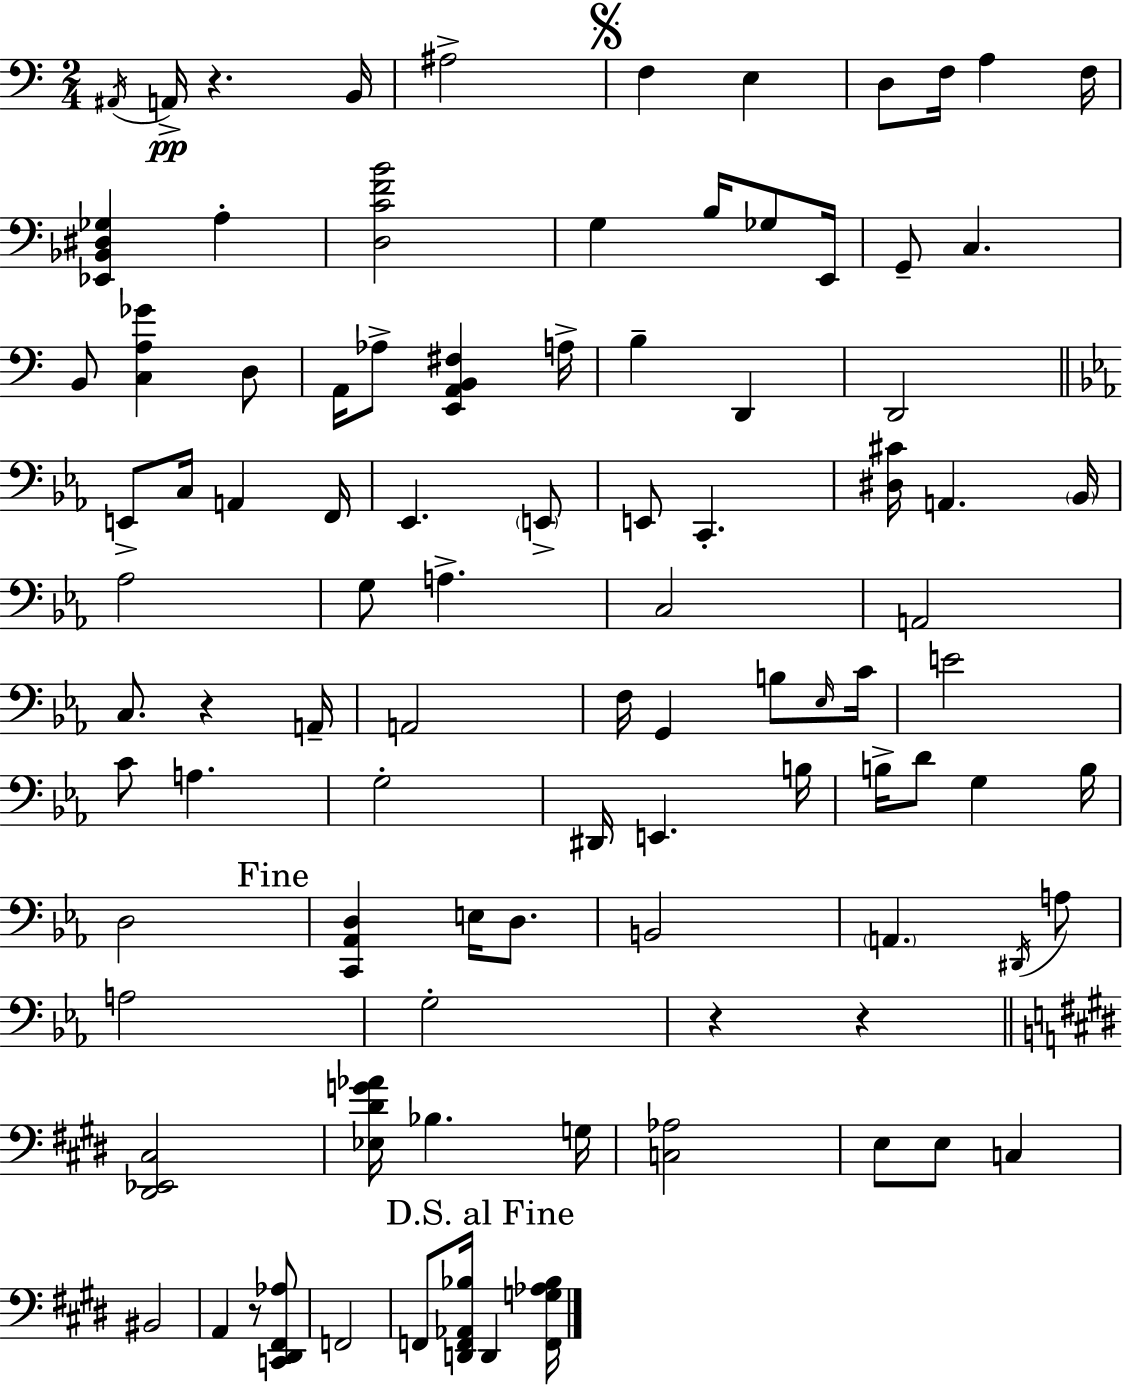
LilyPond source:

{
  \clef bass
  \numericTimeSignature
  \time 2/4
  \key c \major
  \acciaccatura { ais,16 }\pp a,16-> r4. b,16 | ais2-> | \mark \markup { \musicglyph "scripts.segno" } f4 e4 | d8 f16 a4 f16 | \break <ees, bes, dis ges>4 a4-. | <d c' f' b'>2 | g4 b16 ges8 e,16 | g,8-- c4. | \break b,8 <c a ges'>4 d8 | a,16 aes8-> <e, a, b, fis>4 a16-> | b4-- d,4 | d,2 | \break \bar "||" \break \key ees \major e,8-> c16 a,4 f,16 | ees,4. \parenthesize e,8-> | e,8 c,4.-. | <dis cis'>16 a,4. \parenthesize bes,16 | \break aes2 | g8 a4.-> | c2 | a,2 | \break c8. r4 a,16-- | a,2 | f16 g,4 b8 \grace { ees16 } c'16 | e'2 | \break c'8 a4. | g2-. | dis,16 e,4. b16 | b16-> d'8 g4 b16 | \break d2 | \once \override Score.RehearsalMark.break-visibility = #begin-of-line-invisible \once \override Score.RehearsalMark.self-alignment-X = #RIGHT \mark "Fine" <c, aes, d>4 e16 d8. | b,2 | \parenthesize a,4. \acciaccatura { dis,16 } a8 | \break a2 | g2-. | r4 r4 | \bar "||" \break \key e \major <dis, ees, cis>2 | <ees dis' g' aes'>16 bes4. g16 | <c aes>2 | e8 e8 c4 | \break bis,2 | a,4 r8 <c, dis, fis, aes>8 | f,2 | f,8 <d, f, aes, bes>16 d,4 <f, g aes bes>16 | \break \once \override Score.RehearsalMark.break-visibility = #begin-of-line-invisible \once \override Score.RehearsalMark.self-alignment-X = #RIGHT \mark "D.S. al Fine" \bar "|."
}